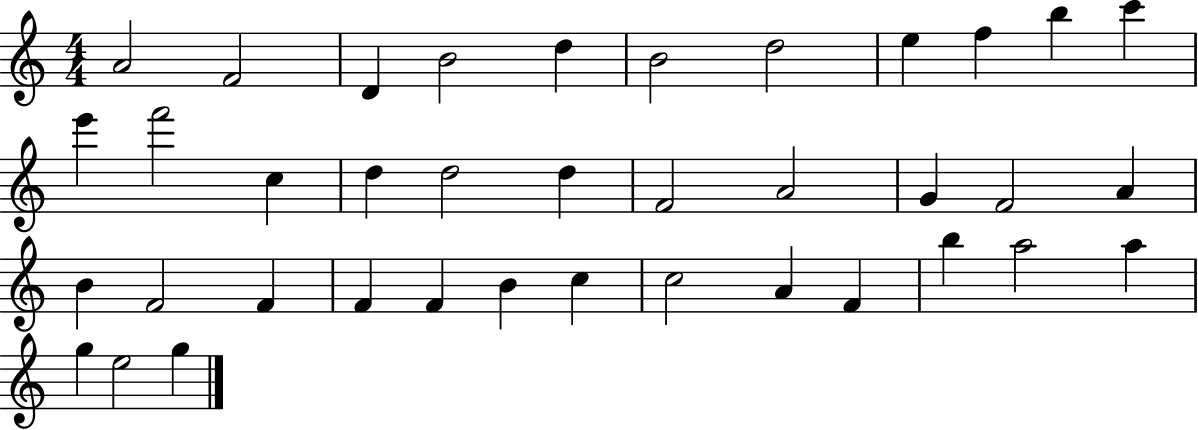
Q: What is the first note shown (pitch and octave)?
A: A4